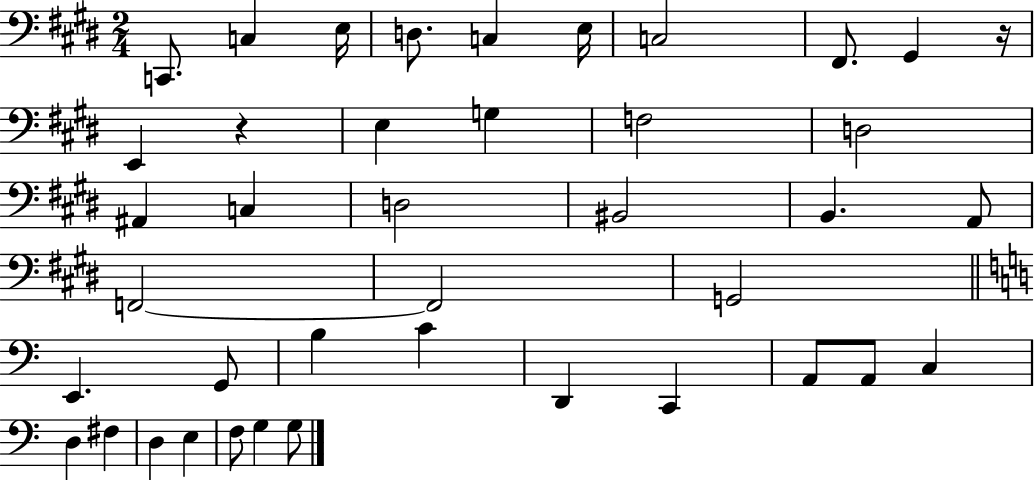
C2/e. C3/q E3/s D3/e. C3/q E3/s C3/h F#2/e. G#2/q R/s E2/q R/q E3/q G3/q F3/h D3/h A#2/q C3/q D3/h B#2/h B2/q. A2/e F2/h F2/h G2/h E2/q. G2/e B3/q C4/q D2/q C2/q A2/e A2/e C3/q D3/q F#3/q D3/q E3/q F3/e G3/q G3/e